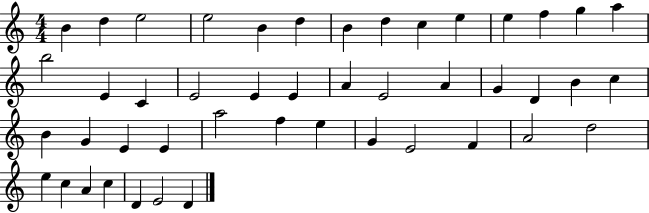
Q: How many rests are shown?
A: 0